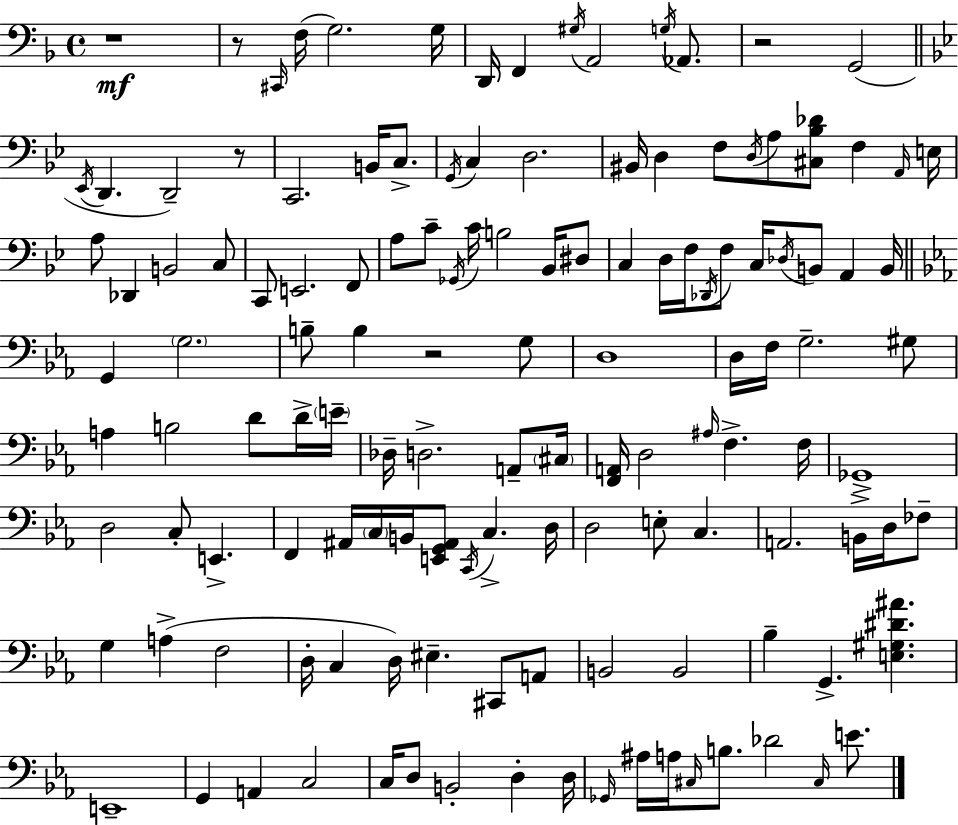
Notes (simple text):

R/w R/e {C#2/s} F3/s G3/h. G3/s D2/s F2/q {G#3/s} A2/h {G3/s} Ab2/e. R/h G2/h {Eb2/s} D2/q. D2/h R/e C2/h. B2/s C3/e. {G2/s} C3/q D3/h. B#2/s D3/q F3/e {D3/s} A3/e [C#3,Bb3,Db4]/e F3/q {A2/s} E3/s A3/e Db2/q B2/h C3/e C2/e E2/h. F2/e A3/e C4/e {Gb2/s} C4/s B3/h Bb2/s D#3/e C3/q D3/s F3/s {Db2/s} F3/e C3/s {Db3/s} B2/e A2/q B2/s G2/q G3/h. B3/e B3/q R/h G3/e D3/w D3/s F3/s G3/h. G#3/e A3/q B3/h D4/e D4/s E4/s Db3/s D3/h. A2/e C#3/s [F2,A2]/s D3/h {A#3/s} F3/q. F3/s Gb2/w D3/h C3/e E2/q. F2/q A#2/s C3/s B2/s [E2,G2,A#2]/e {C2/s} C3/q. D3/s D3/h E3/e C3/q. A2/h. B2/s D3/s Fb3/e G3/q A3/q F3/h D3/s C3/q D3/s E#3/q. C#2/e A2/e B2/h B2/h Bb3/q G2/q. [E3,G#3,D#4,A#4]/q. E2/w G2/q A2/q C3/h C3/s D3/e B2/h D3/q D3/s {Gb2/s} A#3/s A3/s {C#3/s} B3/e. Db4/h {C#3/s} E4/e.